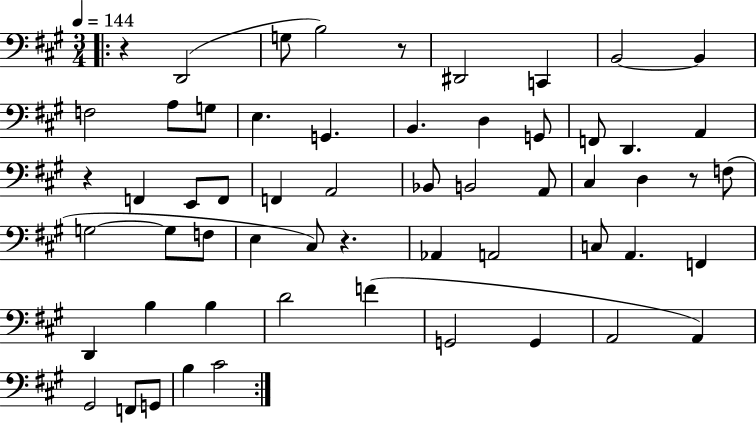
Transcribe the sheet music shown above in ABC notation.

X:1
T:
M:3/4
L:1/8
Q:1/4=144
K:A clef=bass
|: z2 (D,,4 | =G, B,4) z | ^D,,4 =C,,2 | B,,4- B,,2 |
=F,4 A, =G, | E,3 =G,,3 | B,,3 D,2 =G,, | =F,, D,,3 A,,2 |
z2 =F,,2 E,, =F,, | =F,,2 A,,4 | _B,, =B,,4 A,, | C,2 D,2 z (=F, |
=G,4- =G, =F, | E,2 C,) z3 | _A,,2 =A,,4 | =C, A,,3 =F,,2 |
D,,2 B,2 B,2 | D4 (=F2 | =G,,4 =G,,2 | A,,4 A,,2) |
G,,4 =F,, =G,, | B,2 C4 :|